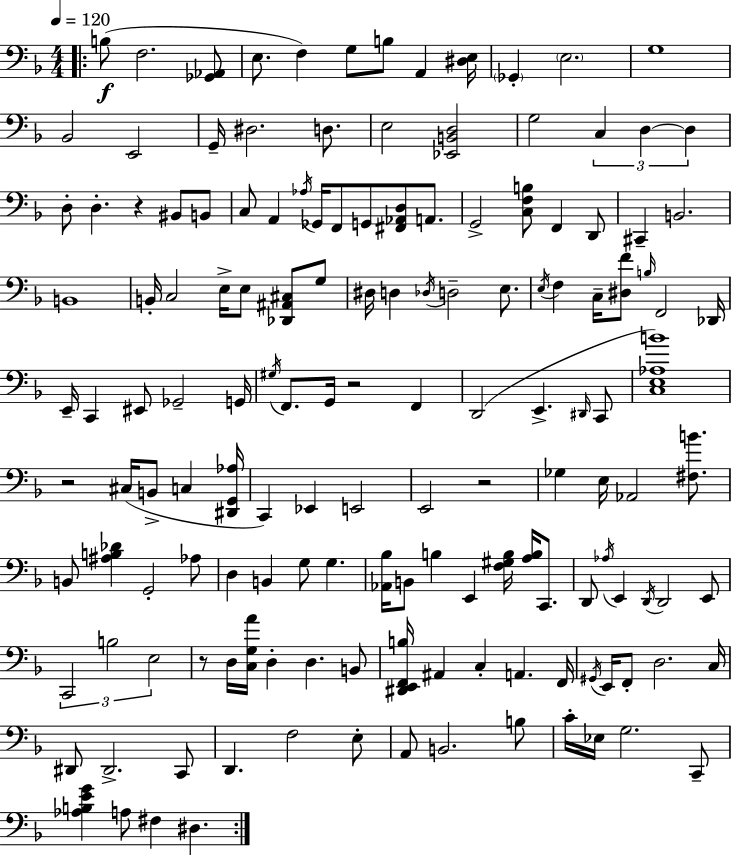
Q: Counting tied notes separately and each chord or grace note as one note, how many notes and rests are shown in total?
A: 147